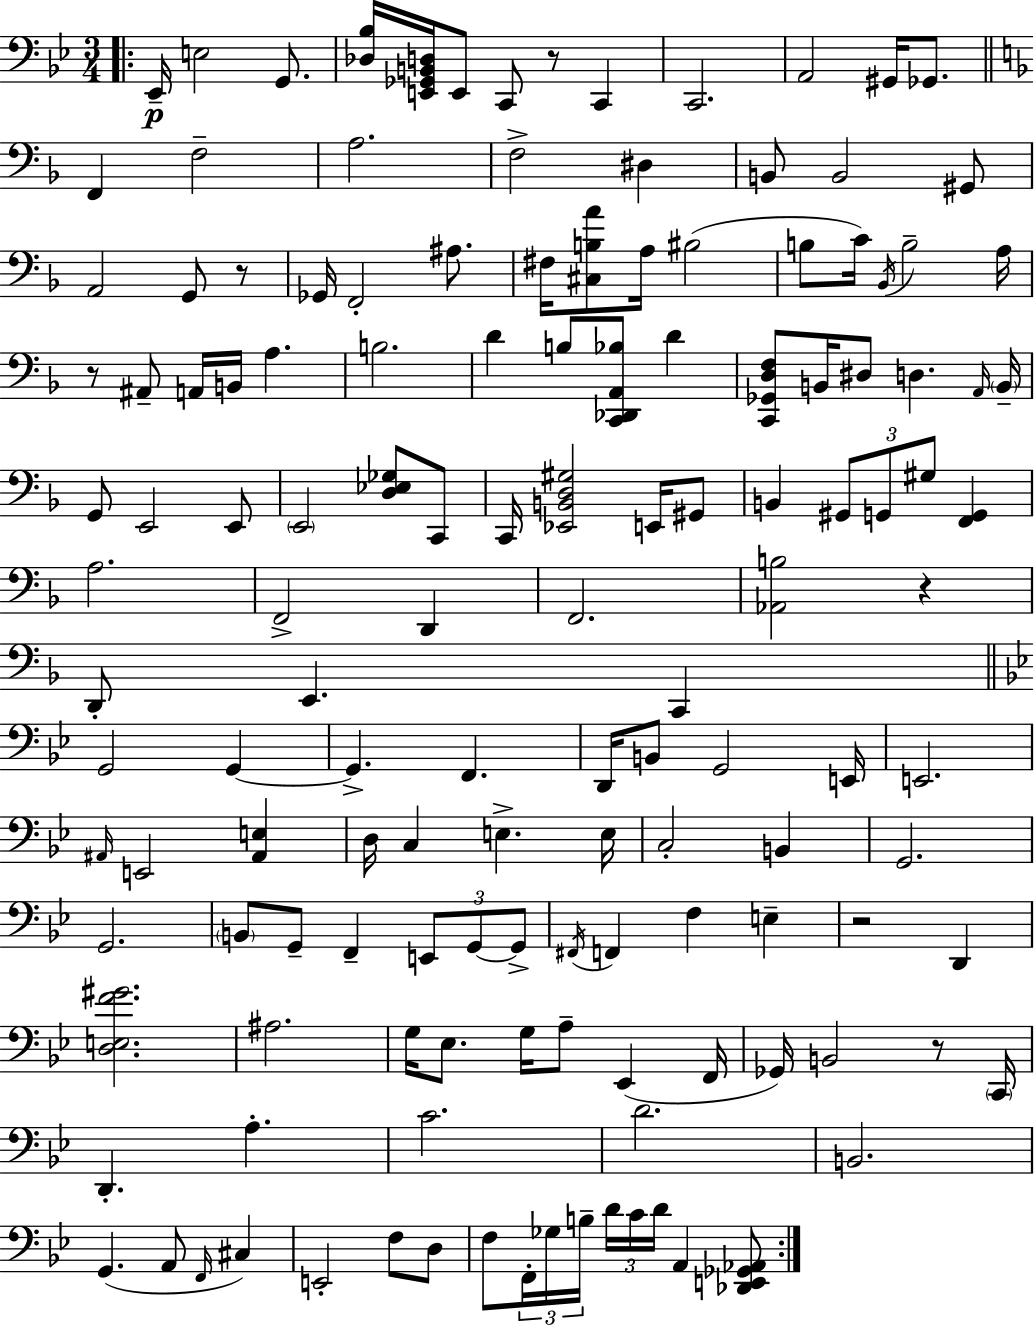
{
  \clef bass
  \numericTimeSignature
  \time 3/4
  \key g \minor
  \repeat volta 2 { \bar ".|:" ees,16--\p e2 g,8. | <des bes>16 <e, ges, b, d>16 e,8 c,8 r8 c,4 | c,2. | a,2 gis,16 ges,8. | \break \bar "||" \break \key f \major f,4 f2-- | a2. | f2-> dis4 | b,8 b,2 gis,8 | \break a,2 g,8 r8 | ges,16 f,2-. ais8. | fis16 <cis b a'>8 a16 bis2( | b8 c'16) \acciaccatura { bes,16 } b2-- a16 | \break r8 ais,8-- a,16 b,16 a4. | b2. | d'4 b8 <c, des, a, bes>8 d'4 | <c, ges, d f>8 b,16 dis8 d4. \grace { a,16 } \parenthesize b,16-- | \break g,8 e,2 e,8 | \parenthesize e,2 <d ees ges>8 c,8 | c,16 <ees, b, d gis>2 e,16 gis,8 | b,4 \tuplet 3/2 { gis,8 g,8 gis8 } <f, g,>4 | \break a2. | f,2-> d,4 | f,2. | <aes, b>2 r4 | \break d,8-. e,4. c,4 | \bar "||" \break \key bes \major g,2 g,4~ | g,4.-> f,4. | d,16 b,8 g,2 e,16 | e,2. | \break \grace { ais,16 } e,2 <ais, e>4 | d16 c4 e4.-> e16 | c2-. b,4 | g,2. | \break g,2. | \parenthesize b,8 g,8-- f,4-- \tuplet 3/2 { e,8 g,8~ g,8-> } | \acciaccatura { fis,16 } f,4 f4 e4-- | r2 d,4 | \break <d e f' gis'>2. | ais2. | g16 ees8. g16 a8-- ees,4( f,16 | ges,16) b,2 r8 \parenthesize c,16 | \break d,4.-. a4.-. | c'2. | d'2. | b,2. | \break g,4.( a,8 \grace { f,16 }) cis4 | e,2-. f8 d8 | f8 \tuplet 3/2 { f,16-. ges16 b16-- } \tuplet 3/2 { d'16 c'16 d'16 } a,4 <des, e, ges, aes,>8 | }
}